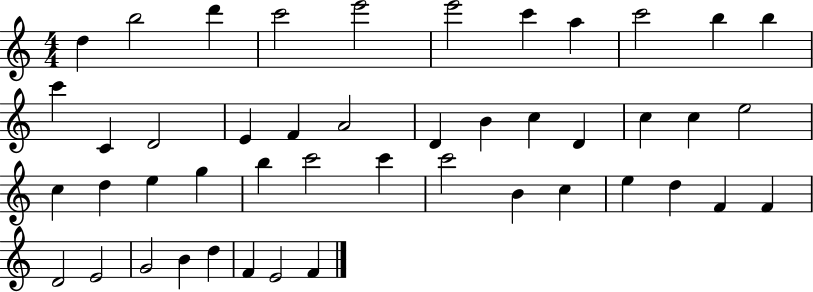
D5/q B5/h D6/q C6/h E6/h E6/h C6/q A5/q C6/h B5/q B5/q C6/q C4/q D4/h E4/q F4/q A4/h D4/q B4/q C5/q D4/q C5/q C5/q E5/h C5/q D5/q E5/q G5/q B5/q C6/h C6/q C6/h B4/q C5/q E5/q D5/q F4/q F4/q D4/h E4/h G4/h B4/q D5/q F4/q E4/h F4/q